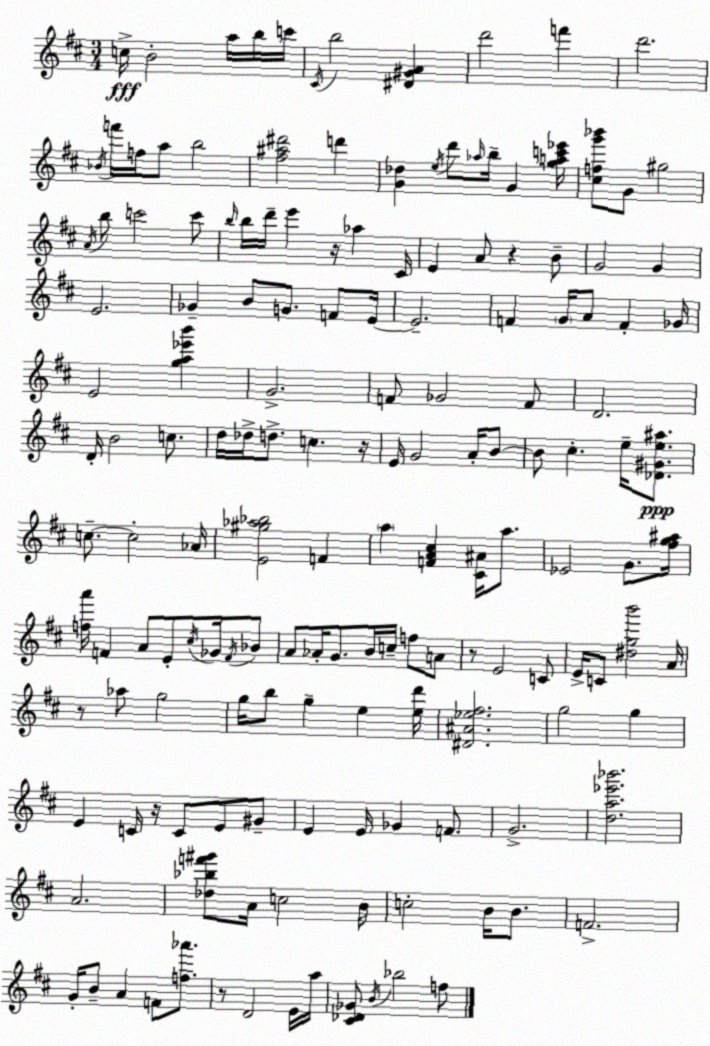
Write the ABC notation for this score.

X:1
T:
M:3/4
L:1/8
K:D
!fff!!accent!=c/2 .B4 a/2 b/2 =c'/2 | {/C/2} b4 [^D^GA]2 | d'4 =f'2 | d'6 |
{/_B/2} =f'/2 =f/2 a =b4 | [f^a^d']4 =d'2 | [G_d]2 {/e/2} =d' {_a/2} !tenuto!b/2 G2 [g=a=c'_e']/2 | [c=fg'_b'] G ^g4 |
{/A/2} b =c'4 =c' | {b/2} b/2 !tenuto!d'/2 e'2 z/2 _a2 C/2 | E2 A z2 !tenuto!B | G4 G2 |
E6 | !tenuto!_G2 B =G3/2 =F E/2- | !tenuto!E6 | =F2 G/2 A .=F2 _G/2 |
E4 [ga_e'b']2 | !accent!G6 | =F _G4 =F | D6 |
.D/2 B4 =c3/2 | d/2 !accent!_d/2 !accent!=d3/2 =c3 z/2 | E/2 G4 .A/2 B- | B .c3 !tenuto!e/2 !ppp![_D^Ge^a]3/2 |
!tenuto!=c3/2- .=c4 _A/2 | [E^g_a_b]4 =F2 | a2 [=FAc]2 [C^A]/2 =a3/2 | _E4 G3/2 [fg^a]/2 |
[=fa']/2 =F2 A .E {/c/2} _G/2 {/=F/2} _B | A ._A/2 G3/2 B/2 !tenuto!=c/2 =f =A | z E4 =C | !accent!E/2 =C [^dgb']4 A/2 |
z _a g4 | g/2 b !tenuto!g2 e2 [ed']/2 | [^D^A_ef]6 | g4 g2 |
E2 =C/2 z/2 =C E !tenuto!^G | E2 E/2 _G2 =F3/2 | !accent!G6 | [da_e'_b']6 |
A6 | [_d_b=f'^g'] A/2 =c4 =B/2 | .=c4 B/2 B3/2 | !accent!=F6 |
.G/2 !tenuto!B A2 =F [=f_a']3/2 | z D4 E/2 a/2 | [C_D_G] {/B/2} _b4 =f |]